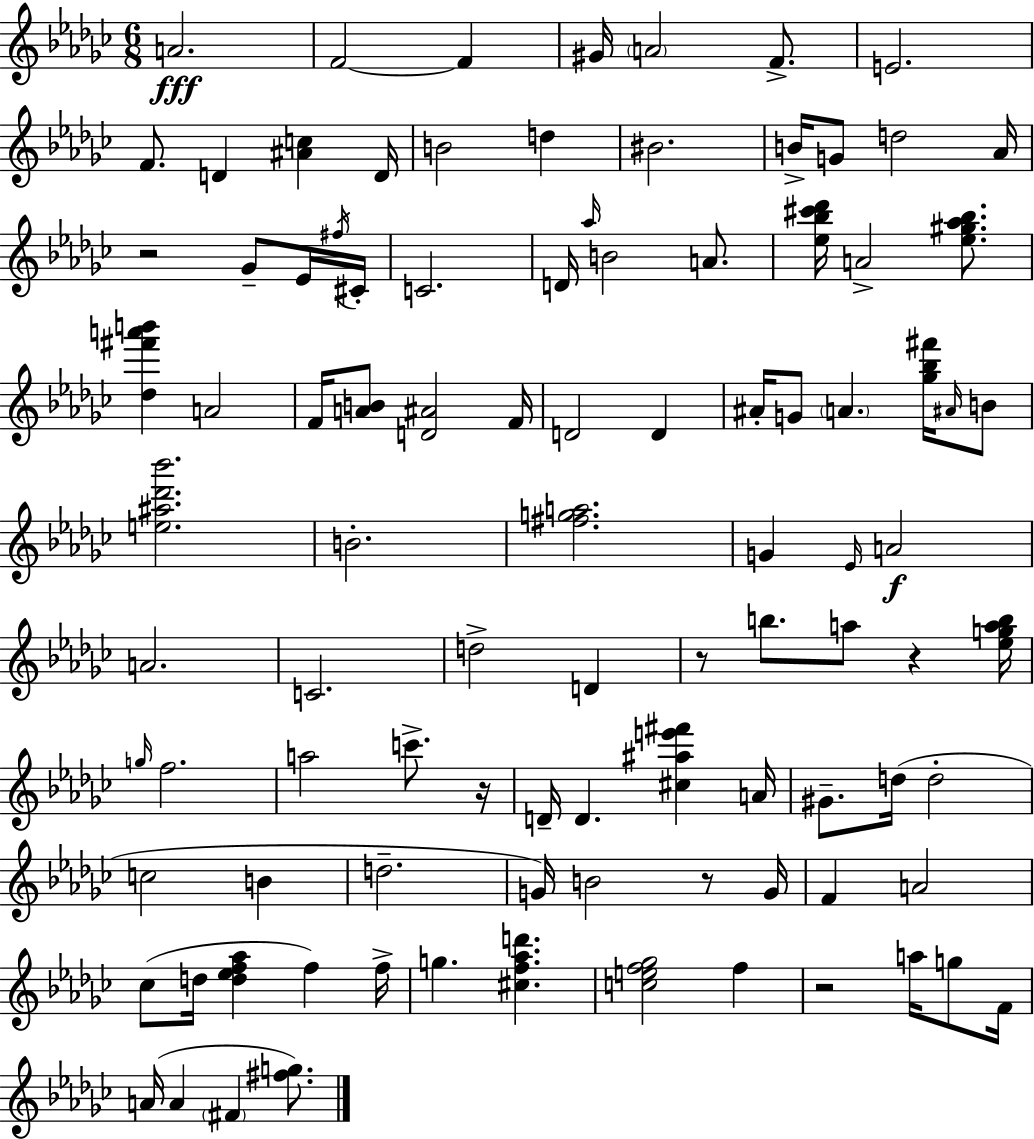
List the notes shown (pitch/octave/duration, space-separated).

A4/h. F4/h F4/q G#4/s A4/h F4/e. E4/h. F4/e. D4/q [A#4,C5]/q D4/s B4/h D5/q B#4/h. B4/s G4/e D5/h Ab4/s R/h Gb4/e Eb4/s {F#5/s} C#4/s C4/h. D4/s {Ab5/s} B4/h A4/e. [Eb5,Bb5,C#6,Db6]/s A4/h [Eb5,G#5,Ab5,Bb5]/e. [Db5,F#6,A6,B6]/q A4/h F4/s [A4,B4]/e [D4,A#4]/h F4/s D4/h D4/q A#4/s G4/e A4/q. [Gb5,Bb5,F#6]/s {A#4/s} B4/e [E5,A#5,Db6,Bb6]/h. B4/h. [F#5,G5,A5]/h. G4/q {Eb4/s} A4/h A4/h. C4/h. D5/h D4/q R/e B5/e. A5/e R/q [Eb5,G5,A5,B5]/s {G5/s} F5/h. A5/h C6/e. R/s D4/s D4/q. [C#5,A#5,E6,F#6]/q A4/s G#4/e. D5/s D5/h C5/h B4/q D5/h. G4/s B4/h R/e G4/s F4/q A4/h Cb5/e D5/s [D5,Eb5,F5,Ab5]/q F5/q F5/s G5/q. [C#5,F5,Ab5,D6]/q. [C5,E5,F5,Gb5]/h F5/q R/h A5/s G5/e F4/s A4/s A4/q F#4/q [F#5,G5]/e.